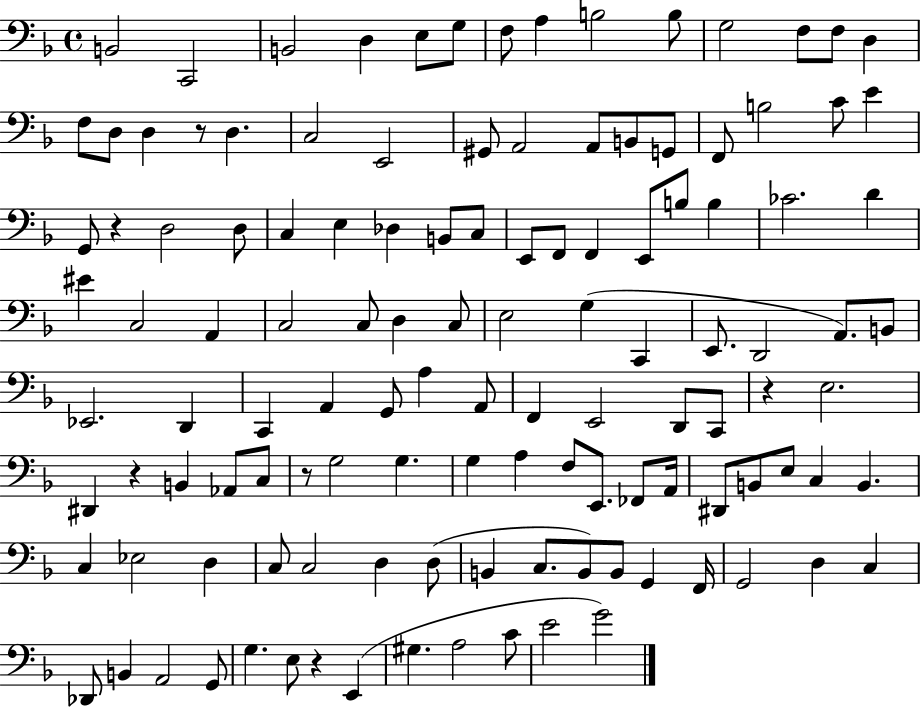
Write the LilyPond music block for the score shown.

{
  \clef bass
  \time 4/4
  \defaultTimeSignature
  \key f \major
  b,2 c,2 | b,2 d4 e8 g8 | f8 a4 b2 b8 | g2 f8 f8 d4 | \break f8 d8 d4 r8 d4. | c2 e,2 | gis,8 a,2 a,8 b,8 g,8 | f,8 b2 c'8 e'4 | \break g,8 r4 d2 d8 | c4 e4 des4 b,8 c8 | e,8 f,8 f,4 e,8 b8 b4 | ces'2. d'4 | \break eis'4 c2 a,4 | c2 c8 d4 c8 | e2 g4( c,4 | e,8. d,2 a,8.) b,8 | \break ees,2. d,4 | c,4 a,4 g,8 a4 a,8 | f,4 e,2 d,8 c,8 | r4 e2. | \break dis,4 r4 b,4 aes,8 c8 | r8 g2 g4. | g4 a4 f8 e,8. fes,8 a,16 | dis,8 b,8 e8 c4 b,4. | \break c4 ees2 d4 | c8 c2 d4 d8( | b,4 c8. b,8) b,8 g,4 f,16 | g,2 d4 c4 | \break des,8 b,4 a,2 g,8 | g4. e8 r4 e,4( | gis4. a2 c'8 | e'2 g'2) | \break \bar "|."
}